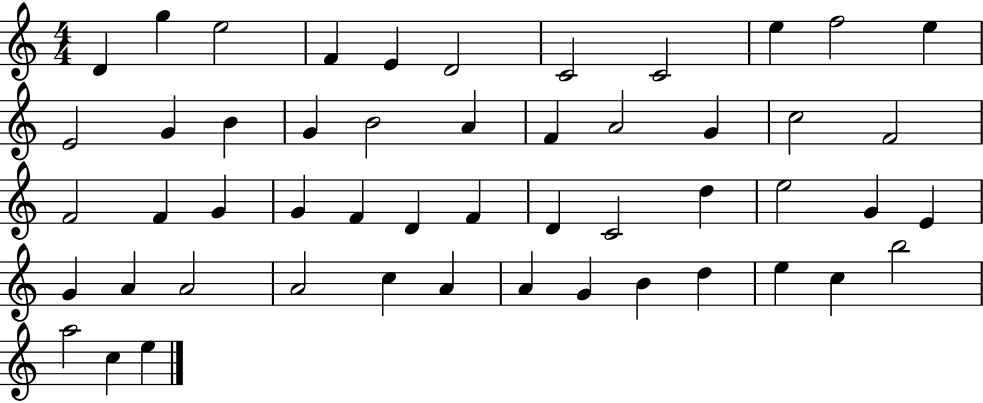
X:1
T:
M:4/4
L:1/8
K:C
D2 g2 e4 | F2 E2 D4 | C4 C4 | e2 f4 e2 |
E4 G2 B2 | G2 B4 A2 | F2 A4 G2 | c4 F4 |
F4 F2 G2 | G2 F2 D2 F2 | D2 C4 d2 | e4 G2 E2 |
G2 A2 A4 | A4 c2 A2 | A2 G2 B2 d2 | e2 c2 b4 |
a4 c2 e2 |]